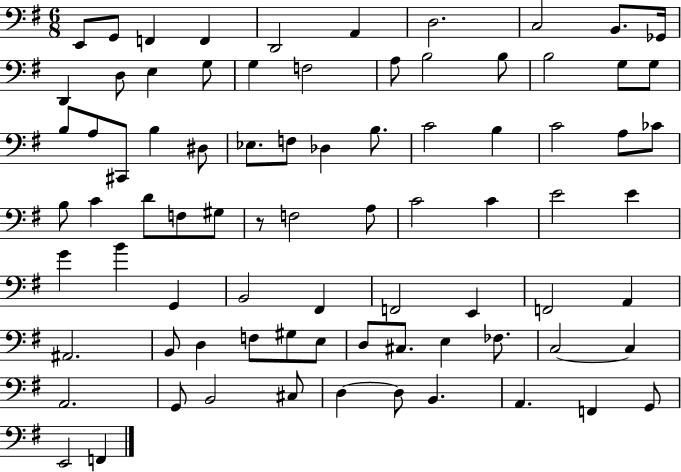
E2/e G2/e F2/q F2/q D2/h A2/q D3/h. C3/h B2/e. Gb2/s D2/q D3/e E3/q G3/e G3/q F3/h A3/e B3/h B3/e B3/h G3/e G3/e B3/e A3/e C#2/e B3/q D#3/e Eb3/e. F3/e Db3/q B3/e. C4/h B3/q C4/h A3/e Cb4/e B3/e C4/q D4/e F3/e G#3/e R/e F3/h A3/e C4/h C4/q E4/h E4/q G4/q B4/q G2/q B2/h F#2/q F2/h E2/q F2/h A2/q A#2/h. B2/e D3/q F3/e G#3/e E3/e D3/e C#3/e. E3/q Fb3/e. C3/h C3/q A2/h. G2/e B2/h C#3/e D3/q D3/e B2/q. A2/q. F2/q G2/e E2/h F2/q